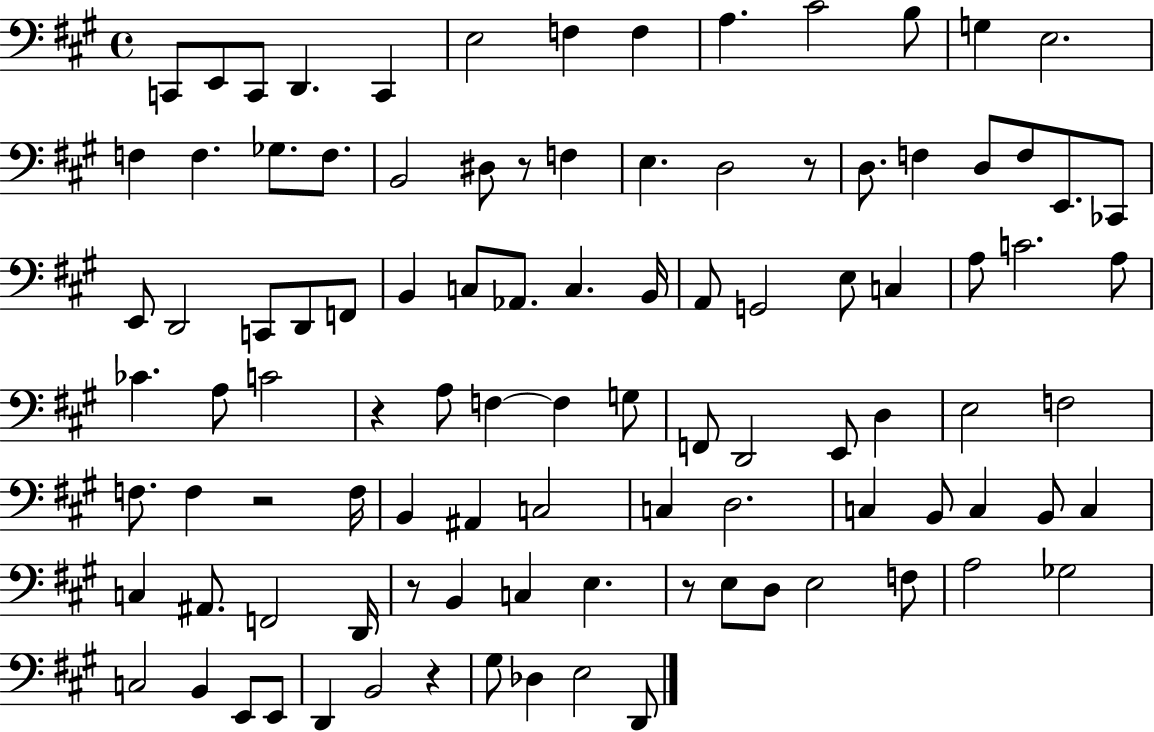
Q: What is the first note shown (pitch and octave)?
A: C2